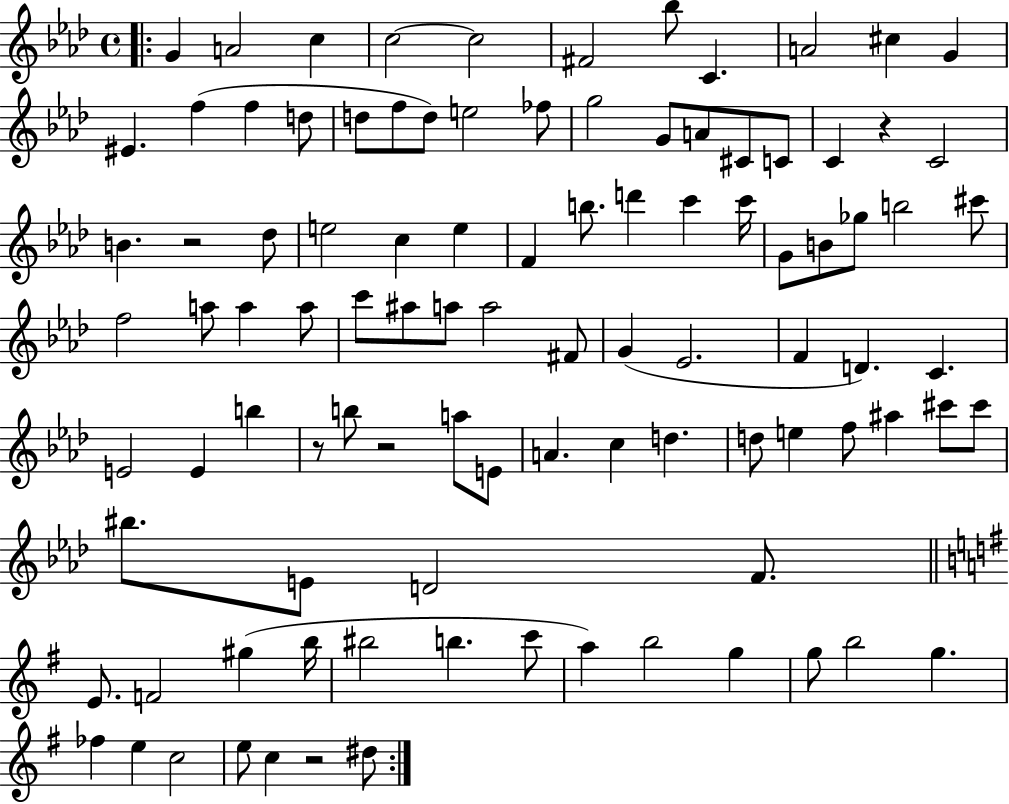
X:1
T:
M:C
L:1/8
K:Ab
|: G2 =A4 c2 | c4- c4 | ^F4 b C3 | =A4 ^c2 G2 |
^E3 (f2 f2 =d | =d f =d) =e4 _f | g4 G =A ^C =C | C2 z2 C4 |
=B3 z4 d | =e4 c2 =e2 | F2 =b3/2 =d'2 c'2 c'/2 | G =B _g =b4 ^c' |
f4 =a =a2 =a | c' ^a =a =a4 ^F | (G2 E6 | F2 =D3) C3 |
=E4 =E2 =b2 | z =b z4 =a =E | =A3 c2 =d3 | =d =e2 f ^a2 ^c' ^c' |
^b3/2 =E =D4 F3/2 ||
K:Em
E3/2 =F4 (^g2 b/2 | ^b4 =b3 c' | a2) b4 g2 | g b4 g3 |
_f2 e2 c4 | e c2 z4 ^d :|